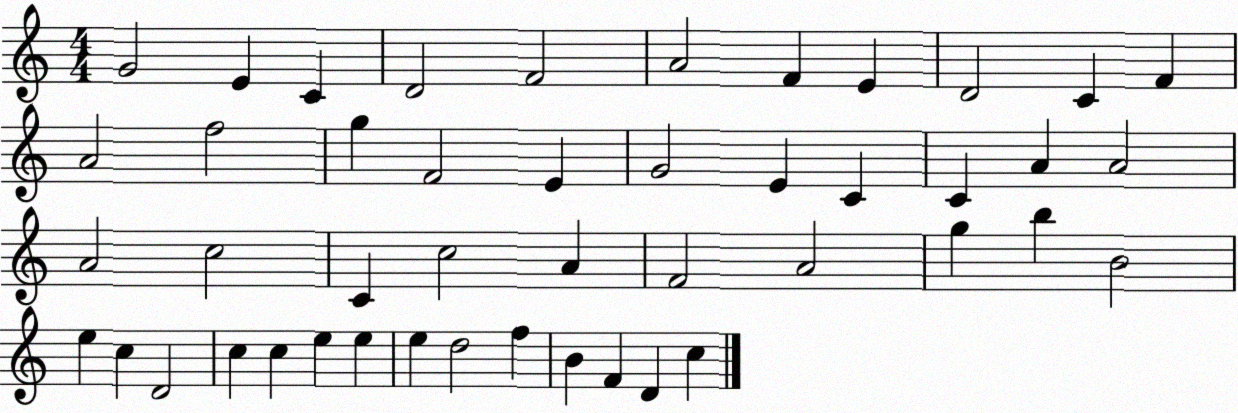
X:1
T:
M:4/4
L:1/8
K:C
G4 E2 C2 | D4 F4 | A4 F2 E2 | D4 C2 F2 |
A4 f4 | g2 F4 E2 | G4 E2 C2 | C2 A2 A4 |
A4 c4 | C2 c4 A2 | F4 A4 | g2 b2 B4 |
e2 c2 D4 | c2 c2 e2 e2 | e2 d4 f2 | B2 F2 D2 c2 |]